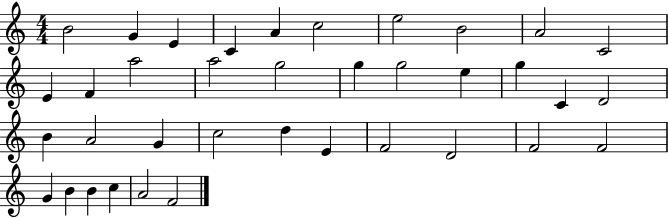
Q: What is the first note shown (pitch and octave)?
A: B4